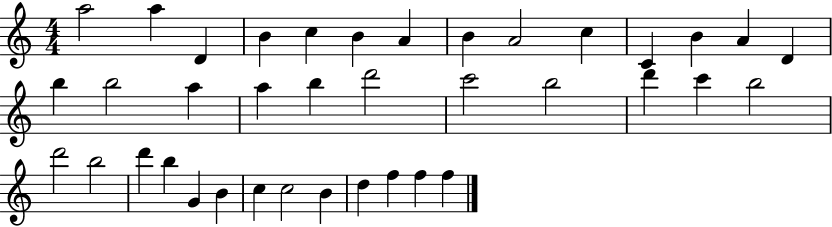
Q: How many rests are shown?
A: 0